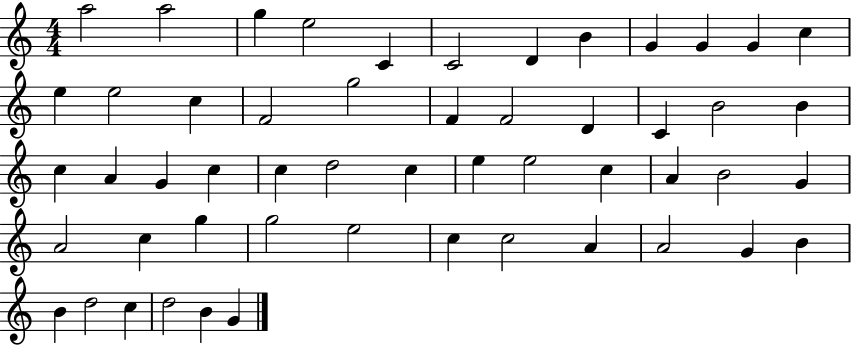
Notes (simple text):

A5/h A5/h G5/q E5/h C4/q C4/h D4/q B4/q G4/q G4/q G4/q C5/q E5/q E5/h C5/q F4/h G5/h F4/q F4/h D4/q C4/q B4/h B4/q C5/q A4/q G4/q C5/q C5/q D5/h C5/q E5/q E5/h C5/q A4/q B4/h G4/q A4/h C5/q G5/q G5/h E5/h C5/q C5/h A4/q A4/h G4/q B4/q B4/q D5/h C5/q D5/h B4/q G4/q